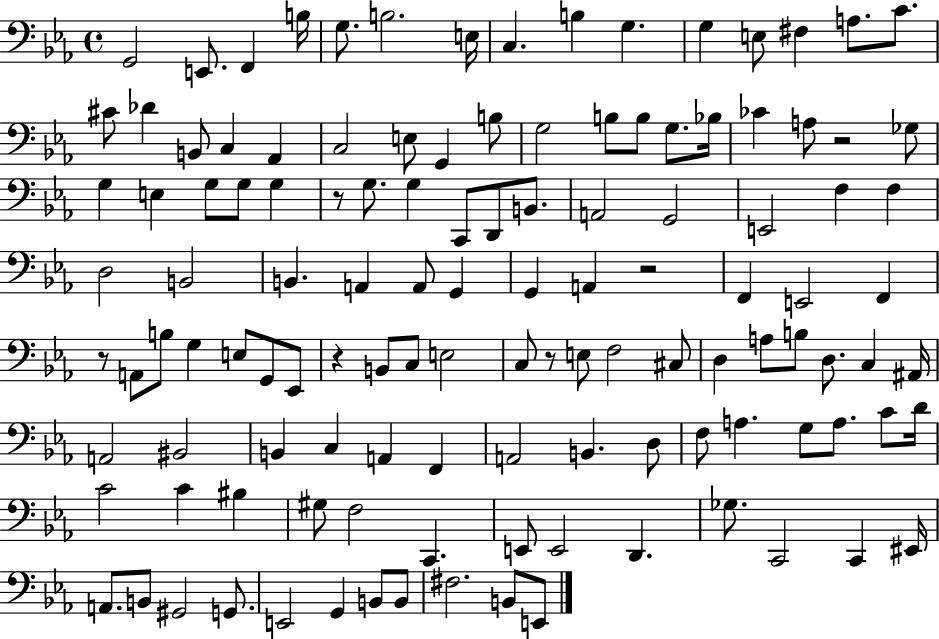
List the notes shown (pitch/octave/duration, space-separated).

G2/h E2/e. F2/q B3/s G3/e. B3/h. E3/s C3/q. B3/q G3/q. G3/q E3/e F#3/q A3/e. C4/e. C#4/e Db4/q B2/e C3/q Ab2/q C3/h E3/e G2/q B3/e G3/h B3/e B3/e G3/e. Bb3/s Cb4/q A3/e R/h Gb3/e G3/q E3/q G3/e G3/e G3/q R/e G3/e. G3/q C2/e D2/e B2/e. A2/h G2/h E2/h F3/q F3/q D3/h B2/h B2/q. A2/q A2/e G2/q G2/q A2/q R/h F2/q E2/h F2/q R/e A2/e B3/e G3/q E3/e G2/e Eb2/e R/q B2/e C3/e E3/h C3/e R/e E3/e F3/h C#3/e D3/q A3/e B3/e D3/e. C3/q A#2/s A2/h B#2/h B2/q C3/q A2/q F2/q A2/h B2/q. D3/e F3/e A3/q. G3/e A3/e. C4/e D4/s C4/h C4/q B#3/q G#3/e F3/h C2/q. E2/e E2/h D2/q. Gb3/e. C2/h C2/q E#2/s A2/e. B2/e G#2/h G2/e. E2/h G2/q B2/e B2/e F#3/h. B2/e E2/e